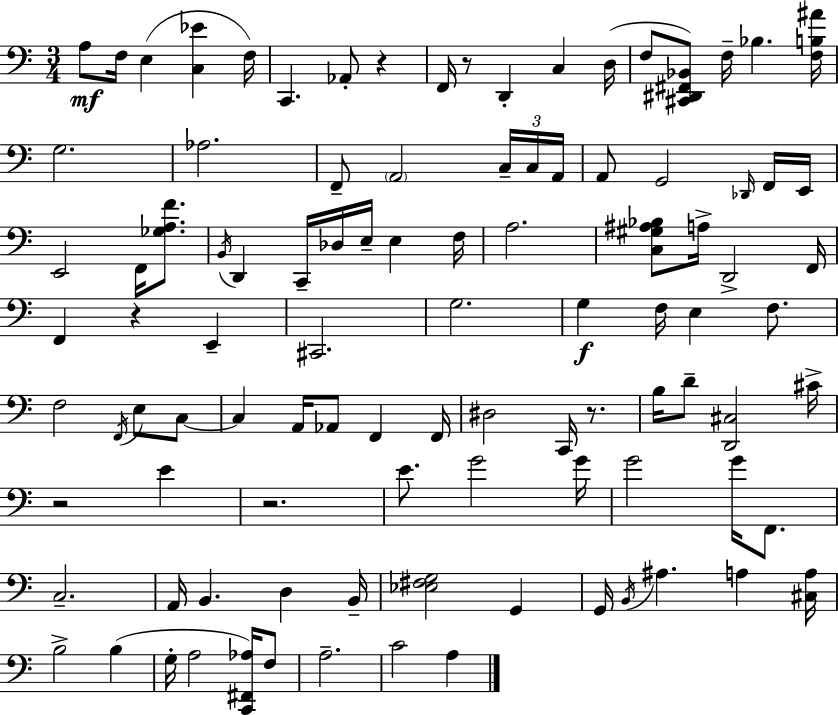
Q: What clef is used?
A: bass